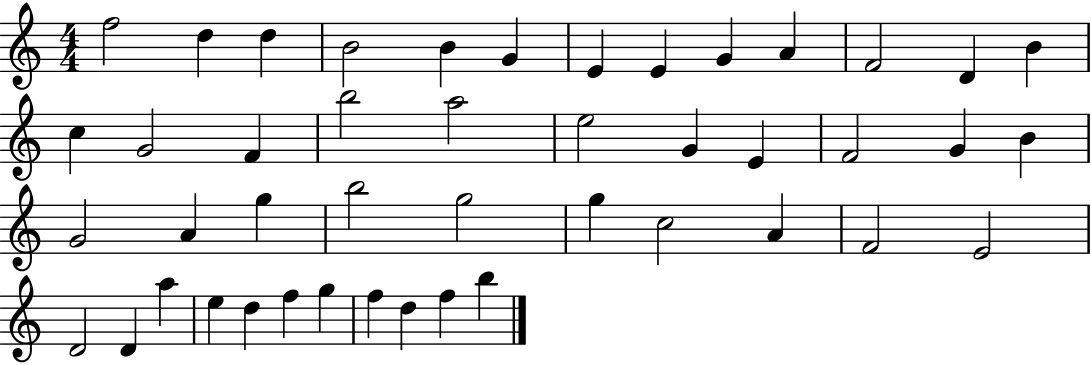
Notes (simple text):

F5/h D5/q D5/q B4/h B4/q G4/q E4/q E4/q G4/q A4/q F4/h D4/q B4/q C5/q G4/h F4/q B5/h A5/h E5/h G4/q E4/q F4/h G4/q B4/q G4/h A4/q G5/q B5/h G5/h G5/q C5/h A4/q F4/h E4/h D4/h D4/q A5/q E5/q D5/q F5/q G5/q F5/q D5/q F5/q B5/q